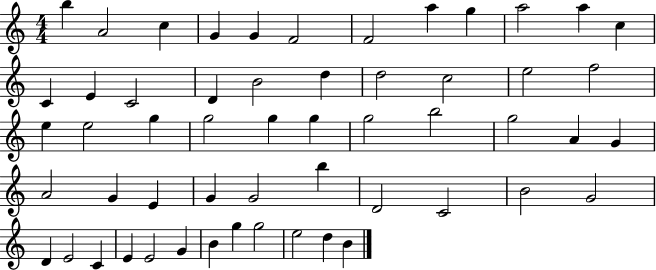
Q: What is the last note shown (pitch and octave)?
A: B4